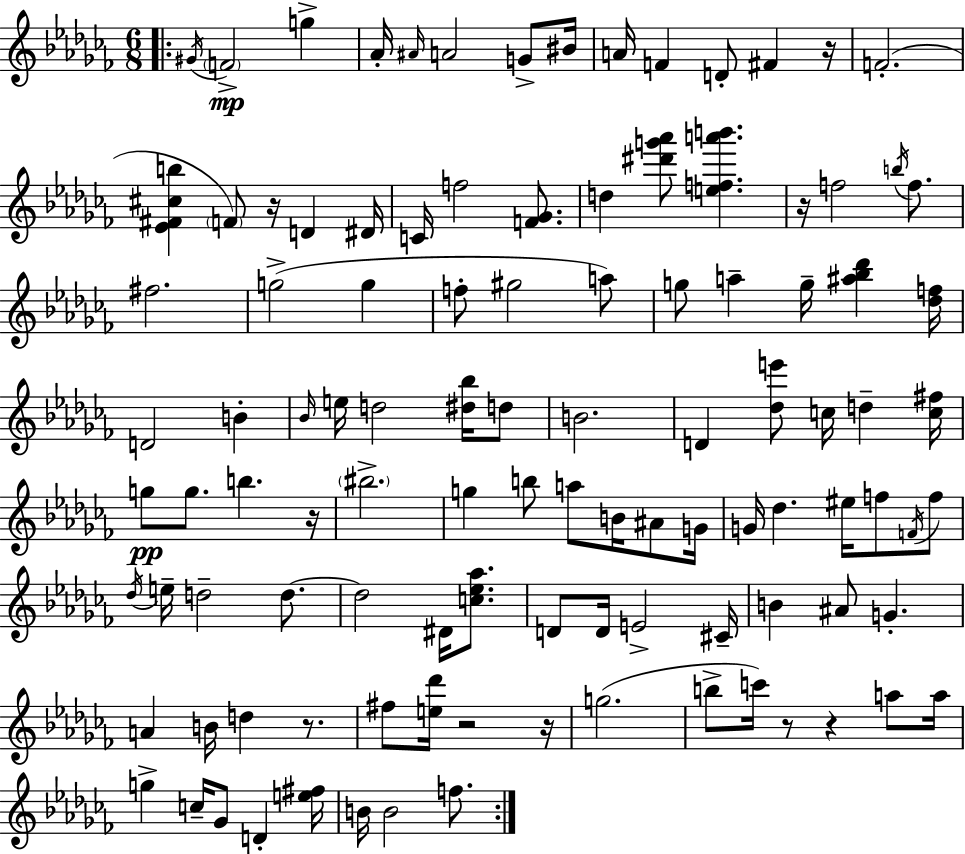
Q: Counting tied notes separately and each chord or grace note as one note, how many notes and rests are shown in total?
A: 107